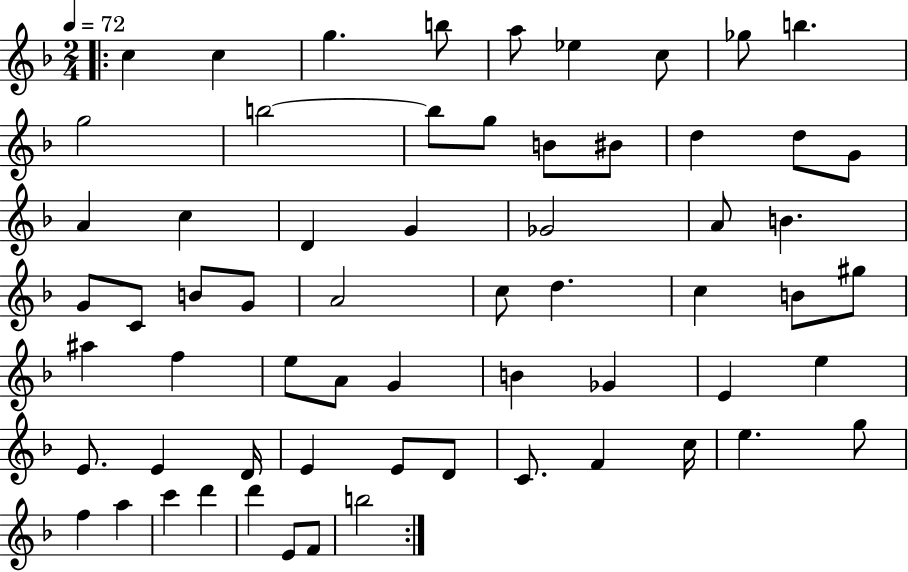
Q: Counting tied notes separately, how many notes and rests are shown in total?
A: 63